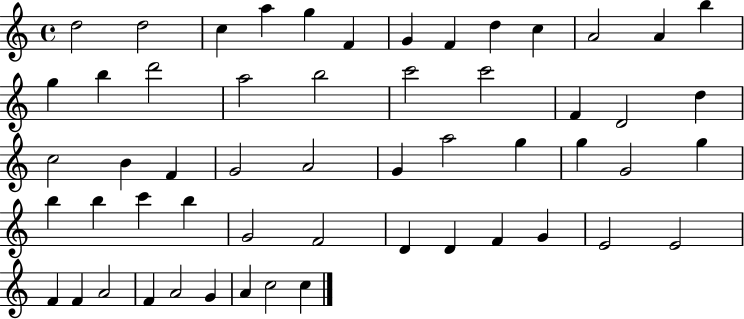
D5/h D5/h C5/q A5/q G5/q F4/q G4/q F4/q D5/q C5/q A4/h A4/q B5/q G5/q B5/q D6/h A5/h B5/h C6/h C6/h F4/q D4/h D5/q C5/h B4/q F4/q G4/h A4/h G4/q A5/h G5/q G5/q G4/h G5/q B5/q B5/q C6/q B5/q G4/h F4/h D4/q D4/q F4/q G4/q E4/h E4/h F4/q F4/q A4/h F4/q A4/h G4/q A4/q C5/h C5/q